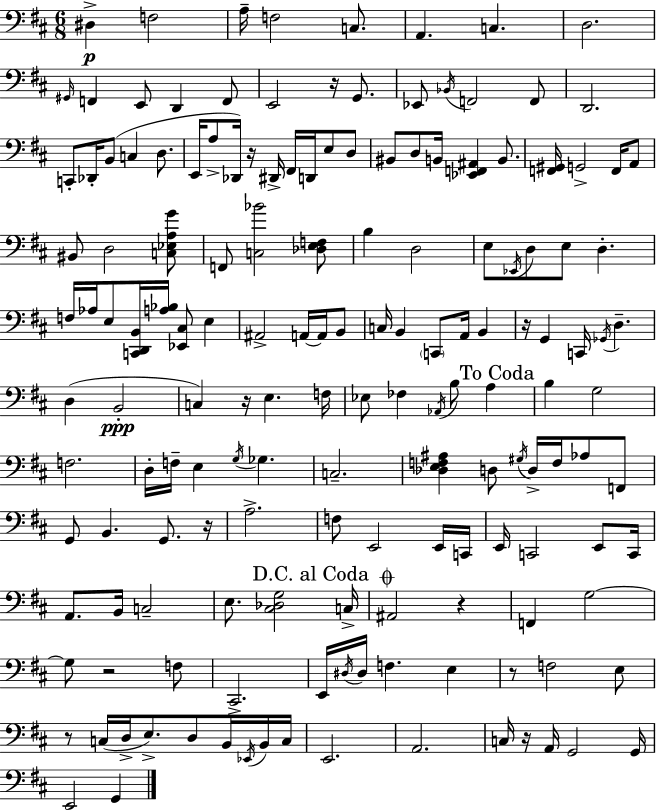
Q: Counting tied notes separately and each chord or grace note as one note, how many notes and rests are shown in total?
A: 158